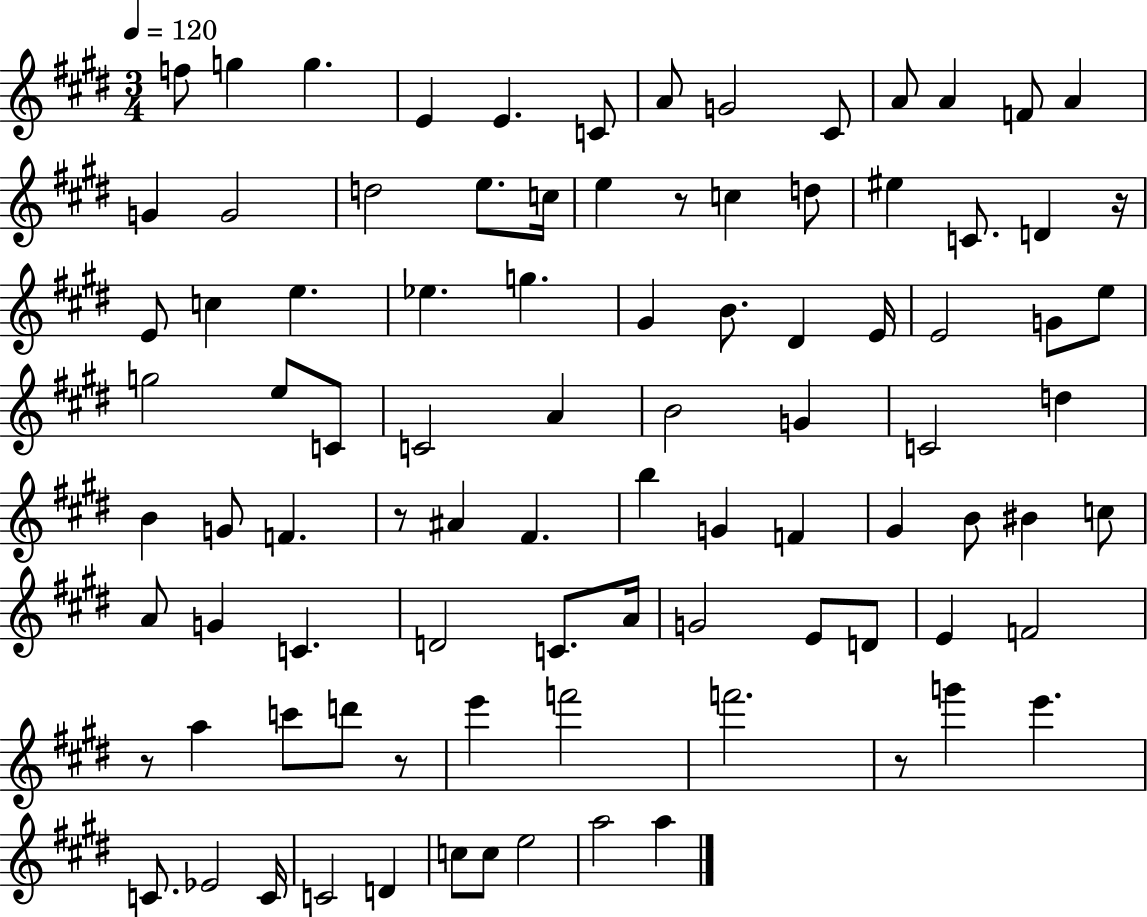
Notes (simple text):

F5/e G5/q G5/q. E4/q E4/q. C4/e A4/e G4/h C#4/e A4/e A4/q F4/e A4/q G4/q G4/h D5/h E5/e. C5/s E5/q R/e C5/q D5/e E#5/q C4/e. D4/q R/s E4/e C5/q E5/q. Eb5/q. G5/q. G#4/q B4/e. D#4/q E4/s E4/h G4/e E5/e G5/h E5/e C4/e C4/h A4/q B4/h G4/q C4/h D5/q B4/q G4/e F4/q. R/e A#4/q F#4/q. B5/q G4/q F4/q G#4/q B4/e B#4/q C5/e A4/e G4/q C4/q. D4/h C4/e. A4/s G4/h E4/e D4/e E4/q F4/h R/e A5/q C6/e D6/e R/e E6/q F6/h F6/h. R/e G6/q E6/q. C4/e. Eb4/h C4/s C4/h D4/q C5/e C5/e E5/h A5/h A5/q